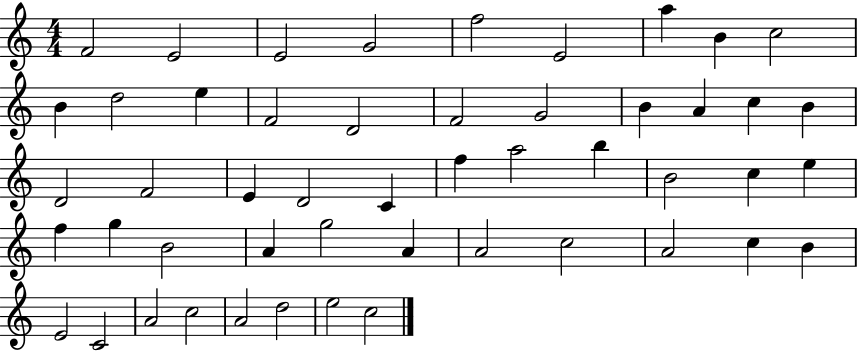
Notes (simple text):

F4/h E4/h E4/h G4/h F5/h E4/h A5/q B4/q C5/h B4/q D5/h E5/q F4/h D4/h F4/h G4/h B4/q A4/q C5/q B4/q D4/h F4/h E4/q D4/h C4/q F5/q A5/h B5/q B4/h C5/q E5/q F5/q G5/q B4/h A4/q G5/h A4/q A4/h C5/h A4/h C5/q B4/q E4/h C4/h A4/h C5/h A4/h D5/h E5/h C5/h